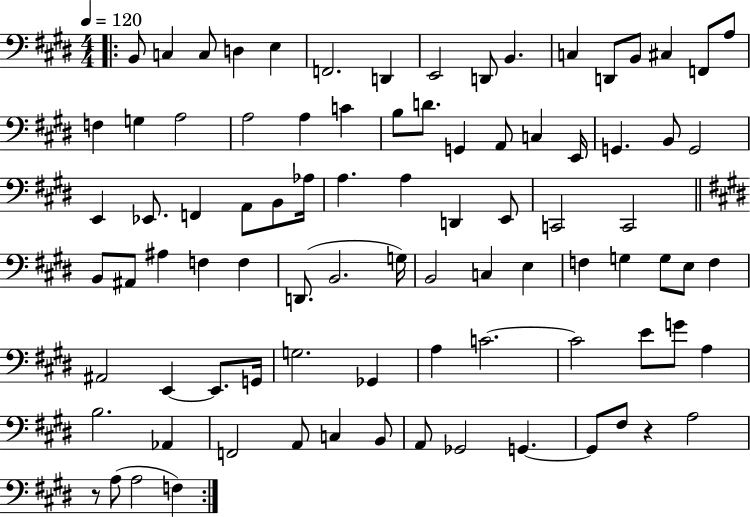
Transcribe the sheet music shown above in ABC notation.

X:1
T:
M:4/4
L:1/8
Q:1/4=120
K:E clef=bass
|: B,, =C,2 =C, =D,2 E,2 | =F,,6 =D,,2 | E,,4 =D,, B,,3 | =C,2 =D,, B,, ^C,2 =F,, A, |
=F,2 =G,2 A,4 | A,4 A,2 =C2 | B, =D3/2 =G,,2 A,, =C,2 E,,/2 | =G,,3 B,, =G,,4 |
E,,2 _E,,3/2 =F,,2 A,, B,, _A,/2 | A,3 A,2 =D,,2 E,, | =C,,4 =C,,4 ||
K:E clef=bass
B,, ^A,, ^A,2 =F,2 =F,2 | (=D,,3/2 B,,6 =G,/2) | B,,4 =C,2 E,2 | =F,2 =G,2 =G, E, =F,2 |
^A,,4 E,,2- E,,3/2 =G,,/2 | =G,6 _G,,2 | A,2 =C6- | =C4 E =G A,2 |
B,6 _A,,2 | =F,,4 A,, =C,2 B,, | A,, _G,,4 =G,,3- | =G,, F, z2 A,4 |
z (A, A,4 =F,2) :|